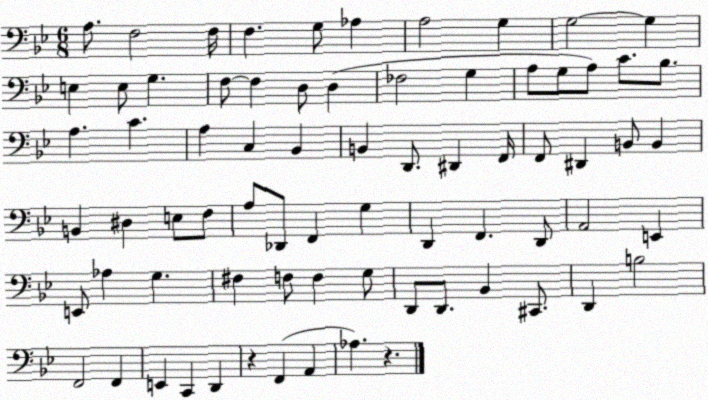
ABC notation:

X:1
T:
M:6/8
L:1/8
K:Bb clef=bass
A,3/2 F,4 F,/2 | F,3 G, _A,2 | A,4 G,2 | G,4- G,2 |
=E,2 =E, G,3 | F,- F,2 D, (D,2 | _F,4 G,2 | A, G, A,) C3/2 B,3/2 |
A,3 C3 | A,2 C,2 B,,2 | =B,,2 D,,3/2 ^D,,2 F,,/2 | F,, ^D,,2 =B,, =B,,2 |
=B,,2 ^D,2 =E, F, | A, _D,, F,,2 G,2 | D,,2 F,,3 D,, | A,,4 =E,,2 |
=E,, _A,2 G,3 | ^F,2 =F, =F,2 G, | D,, D,,3/2 B,,2 ^C,,3/2 | D,,2 =B,4 |
F,,4 F,,2 | =E,,2 C,,2 D,,2 | z2 (F,,2 A,,2 | _A,3) z3 |]